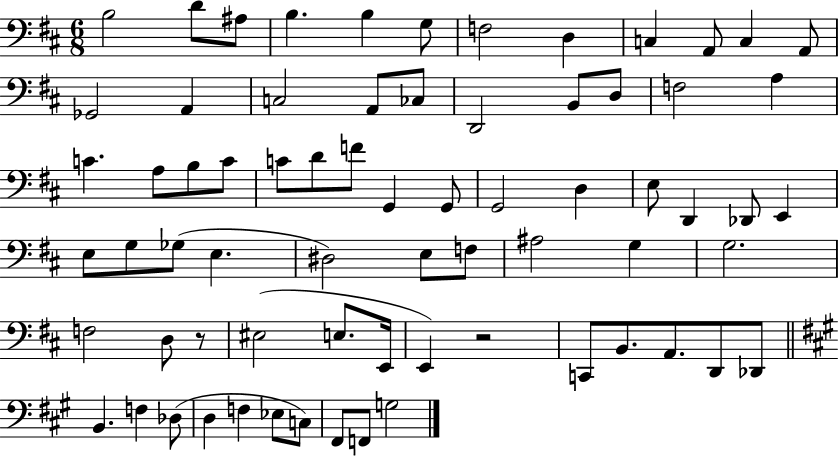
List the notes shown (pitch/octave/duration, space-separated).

B3/h D4/e A#3/e B3/q. B3/q G3/e F3/h D3/q C3/q A2/e C3/q A2/e Gb2/h A2/q C3/h A2/e Cb3/e D2/h B2/e D3/e F3/h A3/q C4/q. A3/e B3/e C4/e C4/e D4/e F4/e G2/q G2/e G2/h D3/q E3/e D2/q Db2/e E2/q E3/e G3/e Gb3/e E3/q. D#3/h E3/e F3/e A#3/h G3/q G3/h. F3/h D3/e R/e E#3/h E3/e. E2/s E2/q R/h C2/e B2/e. A2/e. D2/e Db2/e B2/q. F3/q Db3/e D3/q F3/q Eb3/e C3/e F#2/e F2/e G3/h